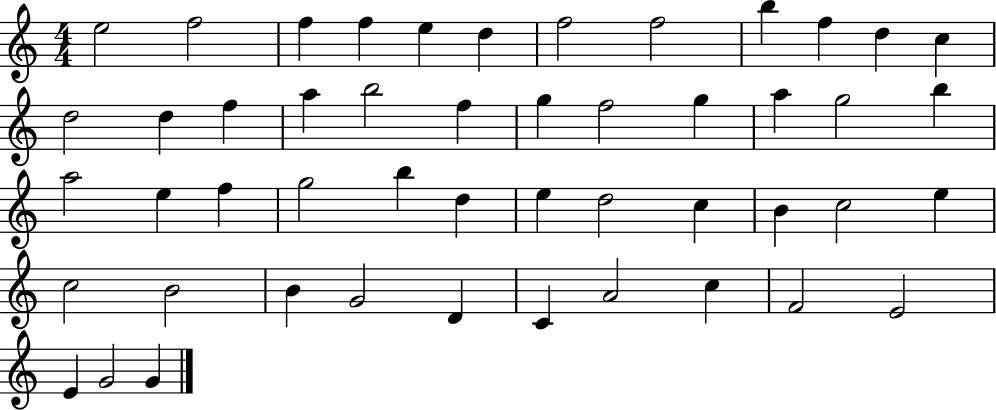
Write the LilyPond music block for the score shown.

{
  \clef treble
  \numericTimeSignature
  \time 4/4
  \key c \major
  e''2 f''2 | f''4 f''4 e''4 d''4 | f''2 f''2 | b''4 f''4 d''4 c''4 | \break d''2 d''4 f''4 | a''4 b''2 f''4 | g''4 f''2 g''4 | a''4 g''2 b''4 | \break a''2 e''4 f''4 | g''2 b''4 d''4 | e''4 d''2 c''4 | b'4 c''2 e''4 | \break c''2 b'2 | b'4 g'2 d'4 | c'4 a'2 c''4 | f'2 e'2 | \break e'4 g'2 g'4 | \bar "|."
}